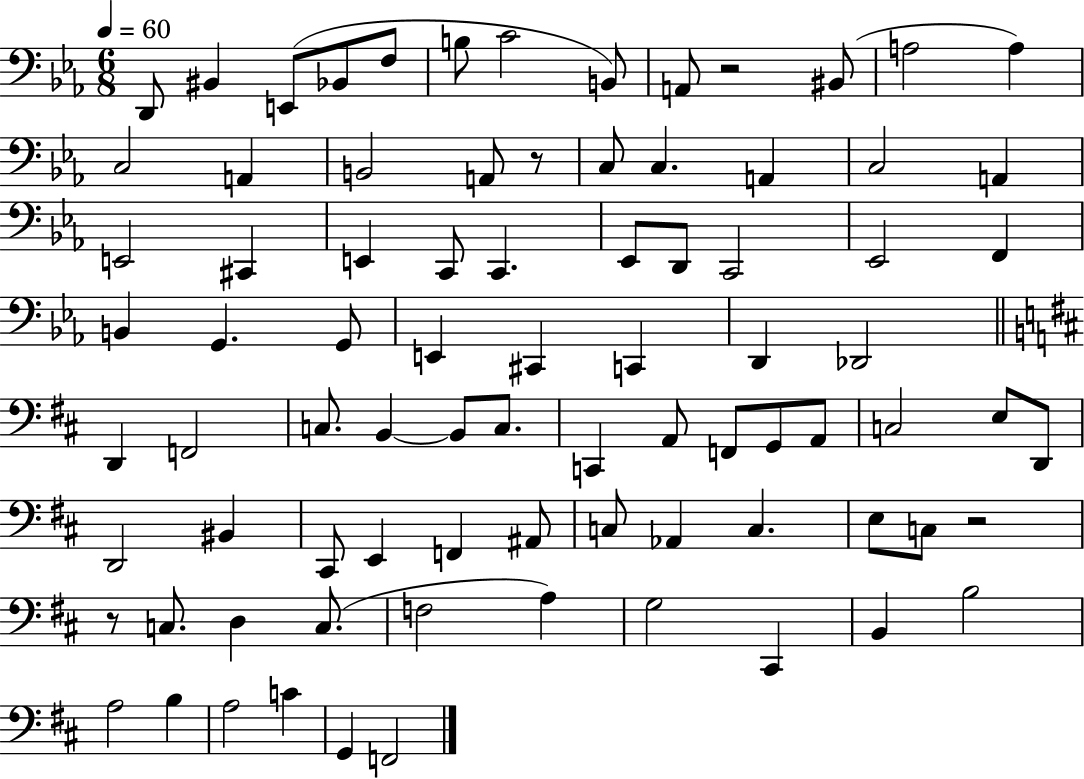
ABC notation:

X:1
T:
M:6/8
L:1/8
Q:1/4=60
K:Eb clef=bass
D,, ^B,,2 (=E,, _B,, F, | =B, C4 =B,,) | =A,, z4 (^B,, | =A,4 =A,2) |
C,4 =A,,2 | =B,,4 =A,, z | C, C,3 =A,,2 | C,4 =A,,2 |
=E,,4 ^C,,2 | =E,,2 C,, C,,3 | E,, D,, C,,4 | E,,4 F,,2 |
=B,,2 G,,3 G,, | =E,,2 ^C,,2 =C,,2 | D,,2 _D,,4 ||
K:Bm clef=bass
D,,2 =F,,4 | =C,3/2 B,,2- B,, =C,3/2 | =C,,2 A,, =F,, G,, A,, | =C,4 E, D,, |
D,,4 ^B,,2 | C,, E,,2 =F,,2 ^A,, | =C, _A,,2 =C,3 | E, =C, z4 |
z =C,3/2 D,2 (=C,3/2 | =F,4 A,2) | G,4 C,,2 | B,,2 B,4 |
A,4 B,2 | A,4 =C2 | G,,2 =F,,4 |]